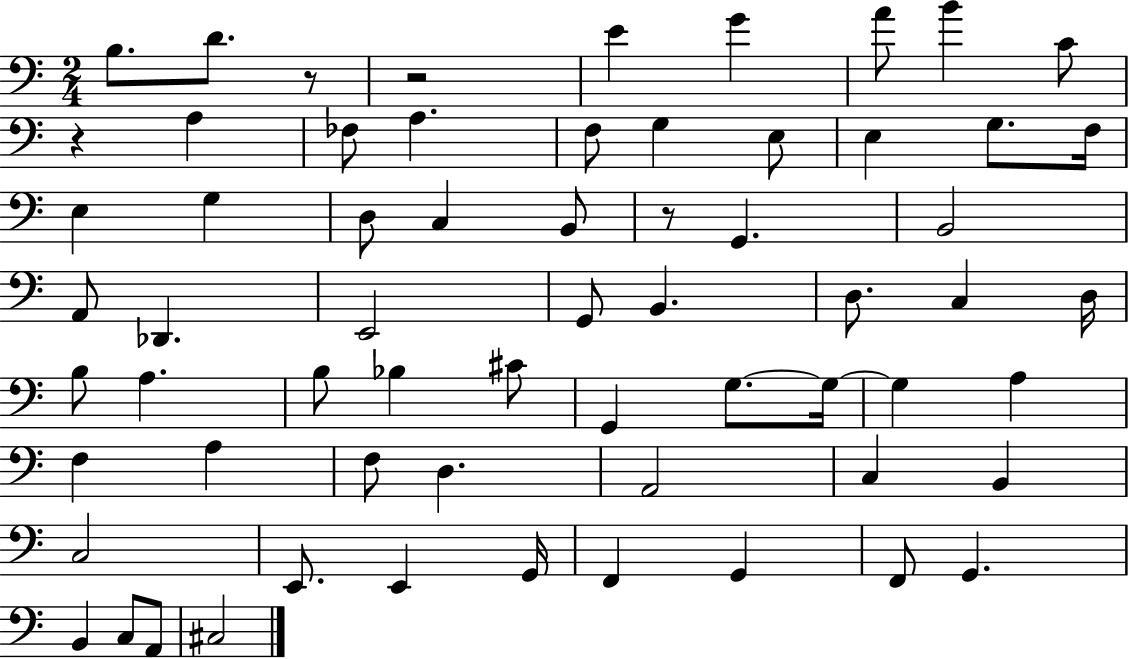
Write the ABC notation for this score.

X:1
T:
M:2/4
L:1/8
K:C clef=bass
B,3/2 D3/2 z | z4 | E2 G2 | A B2 C |
z2 A,2 | _F, A,3 | F, G,2 E, | E,2 G,3/2 F,/2 |
E,2 G,2 | D, C,2 B,, | z G,,3 | B,,4 |
A,, _D,,3 | E,,4 | G,, B,,3 | D,3/2 C,2 D,/2 |
B, A,3 | B, _B,2 ^C | G,,2 G,3/2- G,/2- | G,2 A,2 |
F,2 A,2 | F, D,3 | A,,4 | C,2 B,,2 |
C,4 | E,,3/2 E,,2 G,,/2 | F,,2 G,,2 | F,, G,,3 |
B,,2 C, A,, | ^C,4 |]